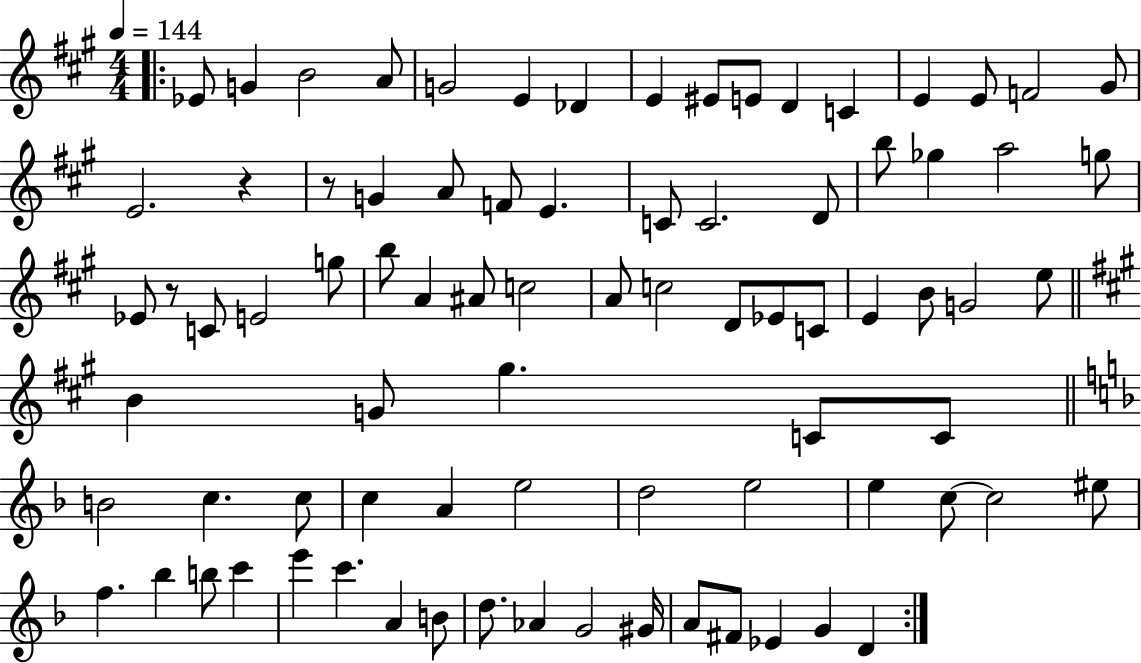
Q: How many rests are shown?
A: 3